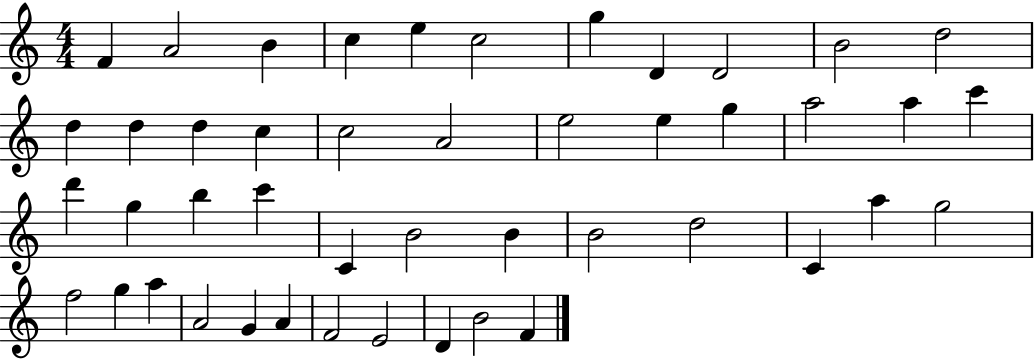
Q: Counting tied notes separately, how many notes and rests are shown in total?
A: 46